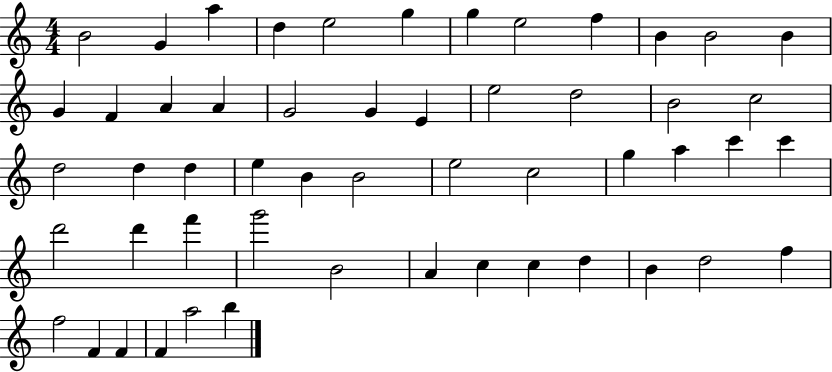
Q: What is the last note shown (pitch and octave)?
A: B5